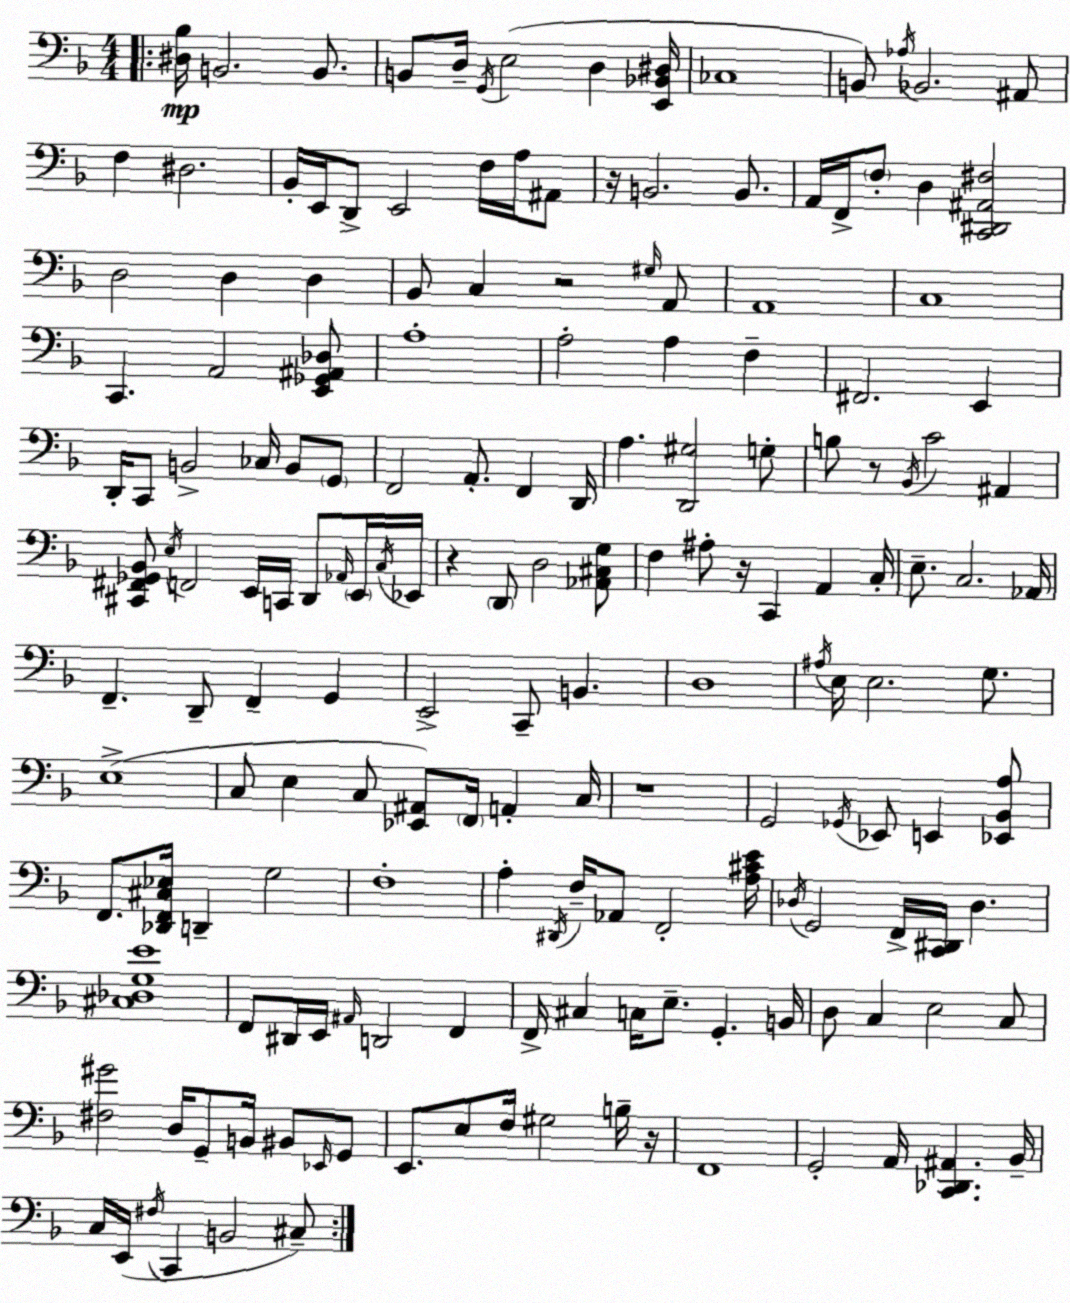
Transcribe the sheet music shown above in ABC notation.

X:1
T:
M:4/4
L:1/8
K:Dm clef=bass
|: !mp![^D,B,]/2 =B,,6 =B,,3/2 | =B,, !tenuto!D,/2 {/G,,/2} (E,4 D,2 [E,,_B,,^D,]/2 | _C,8 | =B,,) {/_A,/2} _B,,6 ^A,, |
F,2 ^D,6 | .B,,/2 E,,/2 !accent!D,, E,,4 F,/2 A,/2 ^A,, | z/2 =B,,6 =B,,3/2 | A,,/2 !accent!F,,/2 .F, D,2 [C,,^D,,^A,,^F,]4 |
D,4 D,2 D,2 | B,, C,2 z4 {^G,/2} A,, | A,,8 | C,8 |
C,,3 A,,4 [E,,_G,,^A,,_D,] | .A,8 | .A,4 A,2 !tenuto!F,2 | ^F,,6 E,,2 |
.D,,/2 C,, !accent!=B,,4 _C,/2 =B,, G,, | F,,4 .A,,3/2 F,,2 D,,/2 | A,3 [D,,^G,]4 .=G, | =B, z {/_B,,/2} C4 ^A,,2 |
[^C,,^F,,_G,,B,,] {/E,/2} =F,,4 E,,/2 =C,,/2 D,, {_A,,/2} E,,/2 {/=C,/2} _E,,/2 | z2 D,, D,4 [_A,,^C,G,] | F,2 .^A, z/2 C,,2 =A,,2 .C,/2 | !tenuto!E,3/2 C,6 _A,,/2 |
!tenuto!F,,3 !tenuto!D,, !tenuto!F,,2 G,,2 | !accent!E,,4 !tenuto!C,, =B,,3 | D,8 | {/^A,/2} E,/2 E,6 G,3/2 |
(!accent!E,8 | C, E,2 C, [_E,,^A,,]) F,,/2 .=A,,2 C,/2 | z8 | G,,4 {/_G,,/2} _E,, =E,,2 [_E,,B,,A,] |
F,,3/2 [_D,,F,,^C,_E,]/2 !tenuto!=D,,2 G,4 | .F,8 | .A,2 {/^D,,/2} !tenuto!F,/2 _A,, .F,,4 [=A,^CE]/2 | {/_D,/2} G,,4 !accent!F,,/2 [C,,^D,,]/2 _D,3 |
[^C,_D,G,E]8 | F,, ^D,,/2 E,,/2 {^A,,/2} =D,,4 F,,2 | !accent!F,,/2 ^C,2 =C,/2 !tenuto!E,3/2 .G,,3 =B,,/2 | D, C,2 E,4 C, |
[^F,^G]4 D,/2 !tenuto!=G,, =B,,/2 ^B,, {_E,,/2} =G,, | E,,3/2 E, F,/2 ^G,4 !tenuto!=B,/2 z/2 | F,,8 | .G,,4 A,,/2 [C,,_D,,^A,,]3 !tenuto!B,,/2 |
C,/2 (E,,/2 {/^F,/2} C,,2 =B,,4 !tenuto!^C,) :|